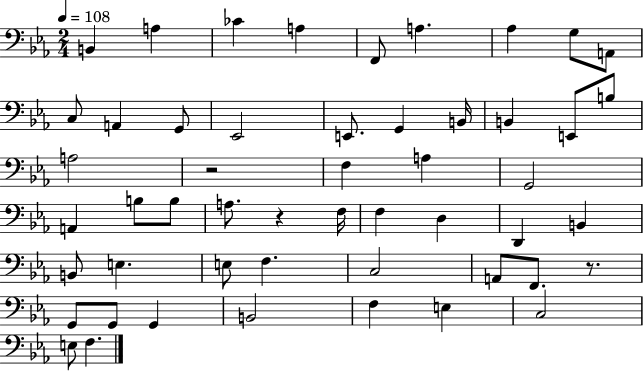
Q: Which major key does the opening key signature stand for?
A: Eb major